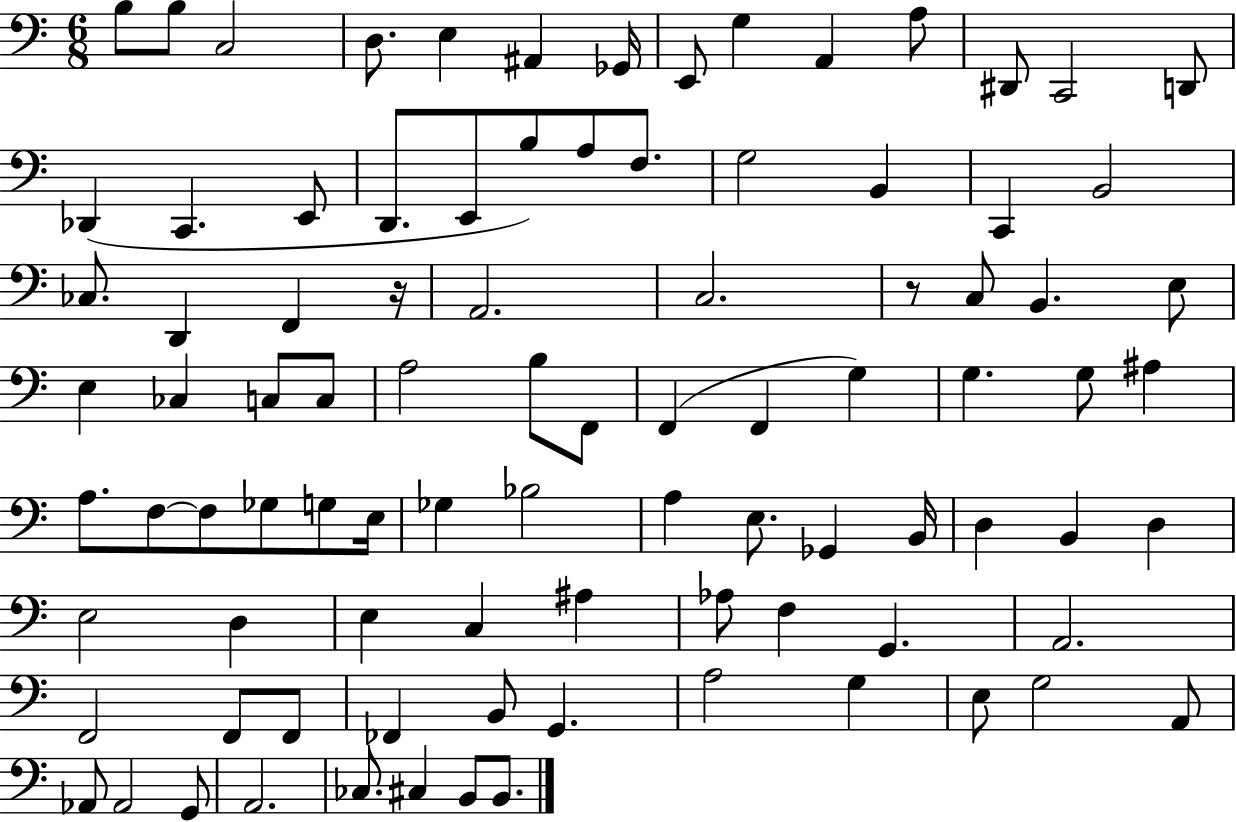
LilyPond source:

{
  \clef bass
  \numericTimeSignature
  \time 6/8
  \key c \major
  b8 b8 c2 | d8. e4 ais,4 ges,16 | e,8 g4 a,4 a8 | dis,8 c,2 d,8 | \break des,4( c,4. e,8 | d,8. e,8 b8) a8 f8. | g2 b,4 | c,4 b,2 | \break ces8. d,4 f,4 r16 | a,2. | c2. | r8 c8 b,4. e8 | \break e4 ces4 c8 c8 | a2 b8 f,8 | f,4( f,4 g4) | g4. g8 ais4 | \break a8. f8~ f8 ges8 g8 e16 | ges4 bes2 | a4 e8. ges,4 b,16 | d4 b,4 d4 | \break e2 d4 | e4 c4 ais4 | aes8 f4 g,4. | a,2. | \break f,2 f,8 f,8 | fes,4 b,8 g,4. | a2 g4 | e8 g2 a,8 | \break aes,8 aes,2 g,8 | a,2. | ces8. cis4 b,8 b,8. | \bar "|."
}